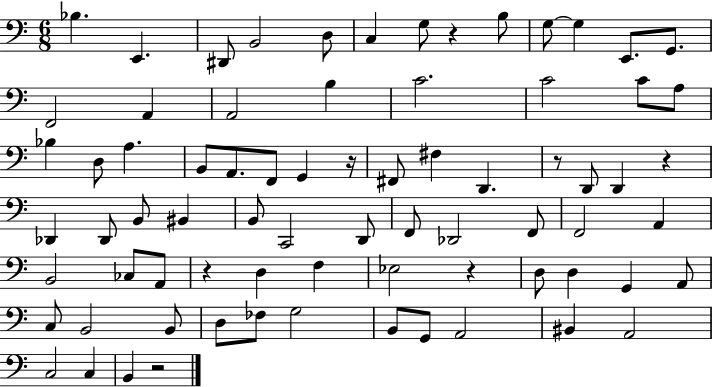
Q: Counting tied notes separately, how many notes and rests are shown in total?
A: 75